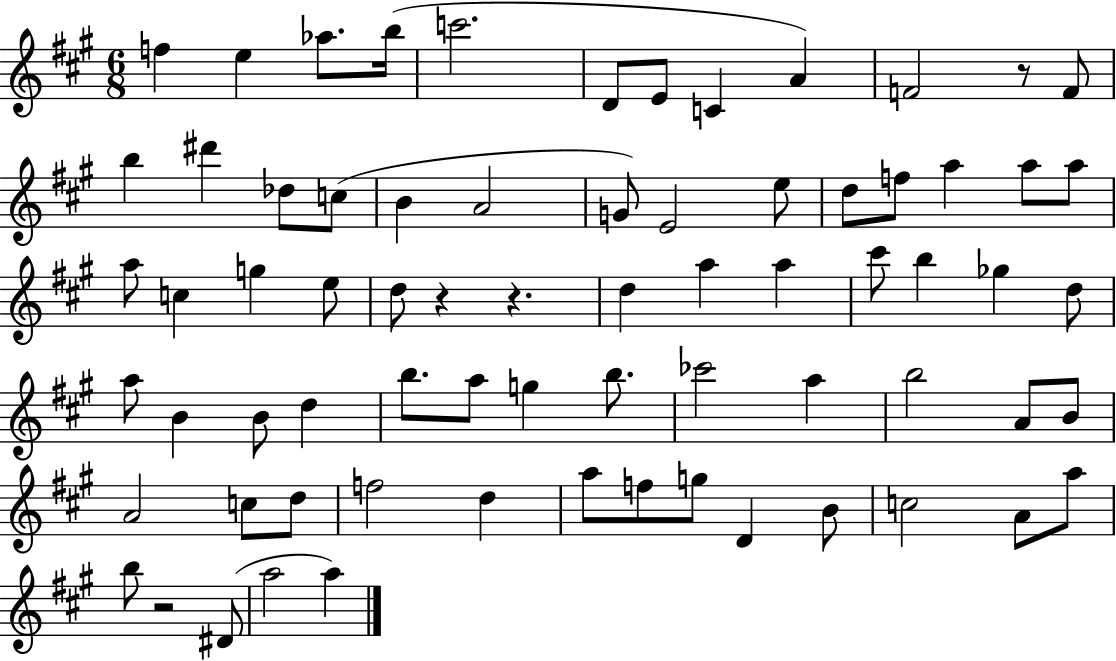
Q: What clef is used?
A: treble